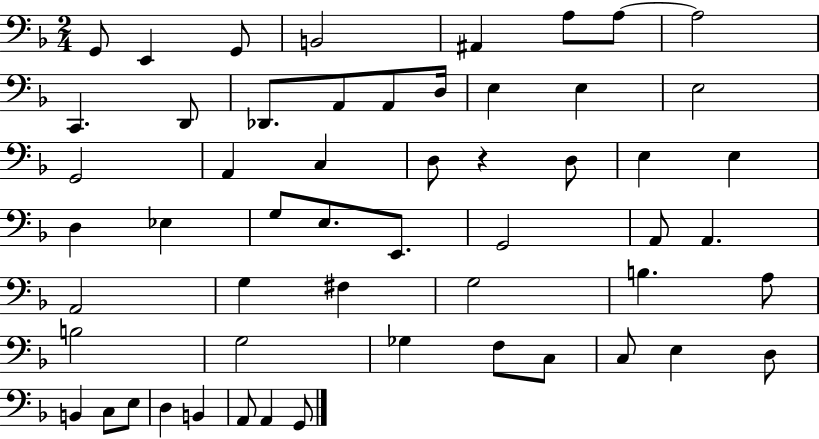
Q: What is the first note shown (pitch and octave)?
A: G2